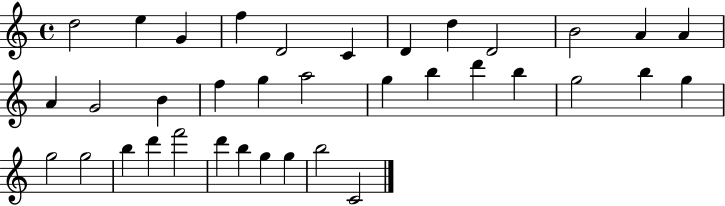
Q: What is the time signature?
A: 4/4